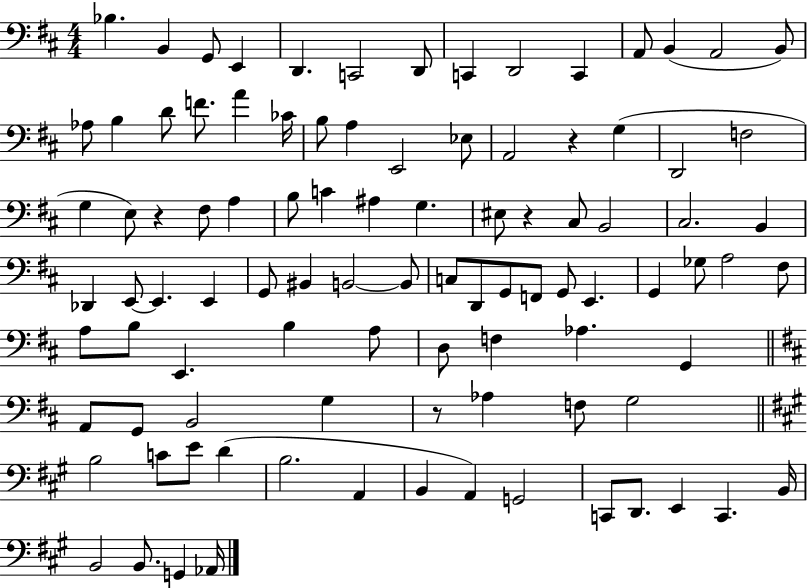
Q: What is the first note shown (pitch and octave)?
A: Bb3